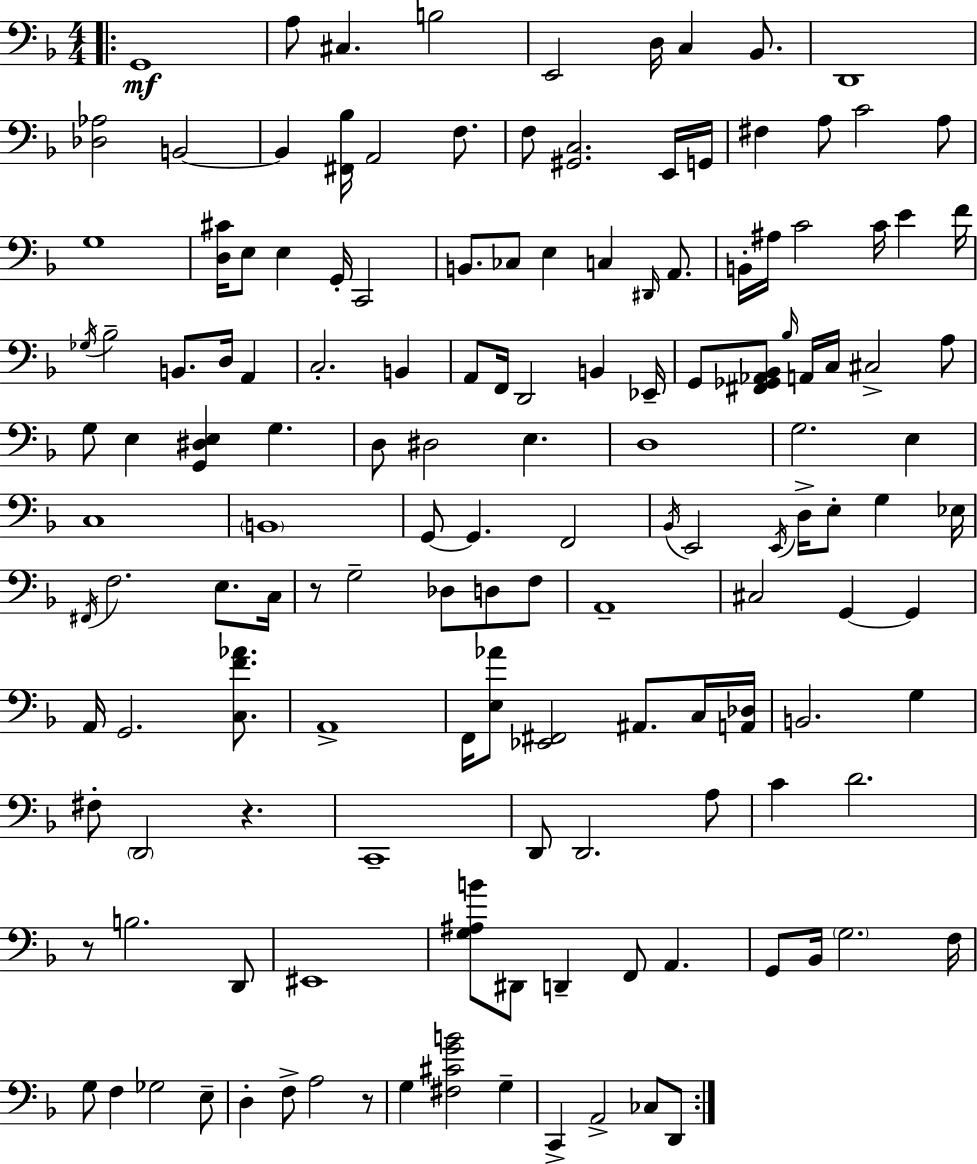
X:1
T:
M:4/4
L:1/8
K:Dm clef=bass
|: !mf!G,,8 | A, ^C,3 =B,4 | E,,4 D,/2 C,2 B,,3/2 | D,,8 |
[_D,_A,]4 =B,,4- | =B,,2 [^F,,_B,]/2 A,,4 =F,3/2 | F, [^G,,C,]6 E,,/2 =G,,/2 | ^F,2 A, C4 A, |
G,8 | [D,^C]/2 E, E,2 .G,,/2 =C,,4 | =B,,3/2 _C, E,2 =C,2 {^D,,/2} A,,3/2 | .=B,,/2 ^A,/2 C4 C/2 E2 F/2 |
{/_G,/2} !tenuto!B,4 =B,,3/2 D,/2 A,,2 | .C,6 =B,,2 | A,, F,,/2 D,,4 =B,,2 !tenuto!_E,,/2 | G,, [^F,,_G,,_A,,B,,] {B,/2} =A,,/2 C,/2 !accent!^C,4 =A, |
G, E,2 [G,,^D,E,]2 G,3 | D, ^D,4 E,3 | D,8 | G,6 E,2 |
C,8 | =B,,8 | G,,- G,,3 F,,4 | {/B,,/2} E,,4 {/E,,/2} !accent!D,/2 .E, G,2 _E,/2 |
{/^F,,/2} =F,6 E,3/2 C,/2 | z !tenuto!G,4 _D, =D, F, | !tenuto!A,,8 | ^C,4 G,,2- G,,2 |
A,,/2 G,,6 [C,F_A]3/2 | !accent!A,,8 | F,,/2 [E,_A] [_E,,^F,,]4 ^A,,3/2 C,/2 [=A,,_D,]/2 | =B,,6 G,2 |
.^F, D,,4 z3 | !tenuto!C,,8 | D,, D,,6 A, | C2 D6 |
z =B,6 D,, | ^E,,8 | [G,^A,=B] ^D,, !tenuto!=D,,2 F,, =A,,3 | G,, B,,/2 G,6 F,/2 |
G, F,2 _G,4 !tenuto!E, | .D,2 !accent!F, A,4 z | G,2 [^F,^CG=B]4 !tenuto!G,2 | !accent!C,,2 !accent!A,,4 _C, D,, :|